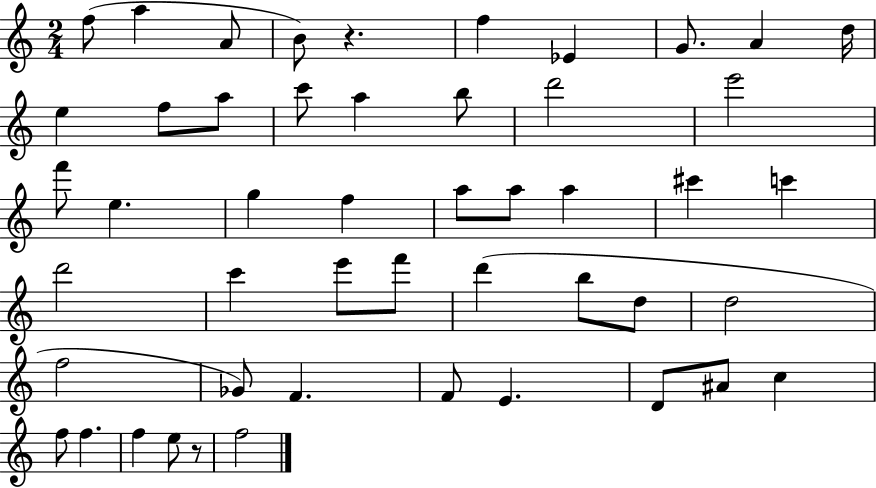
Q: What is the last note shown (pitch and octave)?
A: F5